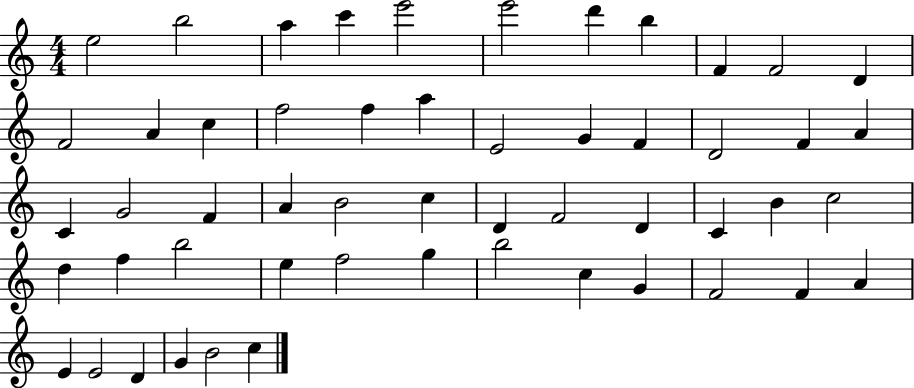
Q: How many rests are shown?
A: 0